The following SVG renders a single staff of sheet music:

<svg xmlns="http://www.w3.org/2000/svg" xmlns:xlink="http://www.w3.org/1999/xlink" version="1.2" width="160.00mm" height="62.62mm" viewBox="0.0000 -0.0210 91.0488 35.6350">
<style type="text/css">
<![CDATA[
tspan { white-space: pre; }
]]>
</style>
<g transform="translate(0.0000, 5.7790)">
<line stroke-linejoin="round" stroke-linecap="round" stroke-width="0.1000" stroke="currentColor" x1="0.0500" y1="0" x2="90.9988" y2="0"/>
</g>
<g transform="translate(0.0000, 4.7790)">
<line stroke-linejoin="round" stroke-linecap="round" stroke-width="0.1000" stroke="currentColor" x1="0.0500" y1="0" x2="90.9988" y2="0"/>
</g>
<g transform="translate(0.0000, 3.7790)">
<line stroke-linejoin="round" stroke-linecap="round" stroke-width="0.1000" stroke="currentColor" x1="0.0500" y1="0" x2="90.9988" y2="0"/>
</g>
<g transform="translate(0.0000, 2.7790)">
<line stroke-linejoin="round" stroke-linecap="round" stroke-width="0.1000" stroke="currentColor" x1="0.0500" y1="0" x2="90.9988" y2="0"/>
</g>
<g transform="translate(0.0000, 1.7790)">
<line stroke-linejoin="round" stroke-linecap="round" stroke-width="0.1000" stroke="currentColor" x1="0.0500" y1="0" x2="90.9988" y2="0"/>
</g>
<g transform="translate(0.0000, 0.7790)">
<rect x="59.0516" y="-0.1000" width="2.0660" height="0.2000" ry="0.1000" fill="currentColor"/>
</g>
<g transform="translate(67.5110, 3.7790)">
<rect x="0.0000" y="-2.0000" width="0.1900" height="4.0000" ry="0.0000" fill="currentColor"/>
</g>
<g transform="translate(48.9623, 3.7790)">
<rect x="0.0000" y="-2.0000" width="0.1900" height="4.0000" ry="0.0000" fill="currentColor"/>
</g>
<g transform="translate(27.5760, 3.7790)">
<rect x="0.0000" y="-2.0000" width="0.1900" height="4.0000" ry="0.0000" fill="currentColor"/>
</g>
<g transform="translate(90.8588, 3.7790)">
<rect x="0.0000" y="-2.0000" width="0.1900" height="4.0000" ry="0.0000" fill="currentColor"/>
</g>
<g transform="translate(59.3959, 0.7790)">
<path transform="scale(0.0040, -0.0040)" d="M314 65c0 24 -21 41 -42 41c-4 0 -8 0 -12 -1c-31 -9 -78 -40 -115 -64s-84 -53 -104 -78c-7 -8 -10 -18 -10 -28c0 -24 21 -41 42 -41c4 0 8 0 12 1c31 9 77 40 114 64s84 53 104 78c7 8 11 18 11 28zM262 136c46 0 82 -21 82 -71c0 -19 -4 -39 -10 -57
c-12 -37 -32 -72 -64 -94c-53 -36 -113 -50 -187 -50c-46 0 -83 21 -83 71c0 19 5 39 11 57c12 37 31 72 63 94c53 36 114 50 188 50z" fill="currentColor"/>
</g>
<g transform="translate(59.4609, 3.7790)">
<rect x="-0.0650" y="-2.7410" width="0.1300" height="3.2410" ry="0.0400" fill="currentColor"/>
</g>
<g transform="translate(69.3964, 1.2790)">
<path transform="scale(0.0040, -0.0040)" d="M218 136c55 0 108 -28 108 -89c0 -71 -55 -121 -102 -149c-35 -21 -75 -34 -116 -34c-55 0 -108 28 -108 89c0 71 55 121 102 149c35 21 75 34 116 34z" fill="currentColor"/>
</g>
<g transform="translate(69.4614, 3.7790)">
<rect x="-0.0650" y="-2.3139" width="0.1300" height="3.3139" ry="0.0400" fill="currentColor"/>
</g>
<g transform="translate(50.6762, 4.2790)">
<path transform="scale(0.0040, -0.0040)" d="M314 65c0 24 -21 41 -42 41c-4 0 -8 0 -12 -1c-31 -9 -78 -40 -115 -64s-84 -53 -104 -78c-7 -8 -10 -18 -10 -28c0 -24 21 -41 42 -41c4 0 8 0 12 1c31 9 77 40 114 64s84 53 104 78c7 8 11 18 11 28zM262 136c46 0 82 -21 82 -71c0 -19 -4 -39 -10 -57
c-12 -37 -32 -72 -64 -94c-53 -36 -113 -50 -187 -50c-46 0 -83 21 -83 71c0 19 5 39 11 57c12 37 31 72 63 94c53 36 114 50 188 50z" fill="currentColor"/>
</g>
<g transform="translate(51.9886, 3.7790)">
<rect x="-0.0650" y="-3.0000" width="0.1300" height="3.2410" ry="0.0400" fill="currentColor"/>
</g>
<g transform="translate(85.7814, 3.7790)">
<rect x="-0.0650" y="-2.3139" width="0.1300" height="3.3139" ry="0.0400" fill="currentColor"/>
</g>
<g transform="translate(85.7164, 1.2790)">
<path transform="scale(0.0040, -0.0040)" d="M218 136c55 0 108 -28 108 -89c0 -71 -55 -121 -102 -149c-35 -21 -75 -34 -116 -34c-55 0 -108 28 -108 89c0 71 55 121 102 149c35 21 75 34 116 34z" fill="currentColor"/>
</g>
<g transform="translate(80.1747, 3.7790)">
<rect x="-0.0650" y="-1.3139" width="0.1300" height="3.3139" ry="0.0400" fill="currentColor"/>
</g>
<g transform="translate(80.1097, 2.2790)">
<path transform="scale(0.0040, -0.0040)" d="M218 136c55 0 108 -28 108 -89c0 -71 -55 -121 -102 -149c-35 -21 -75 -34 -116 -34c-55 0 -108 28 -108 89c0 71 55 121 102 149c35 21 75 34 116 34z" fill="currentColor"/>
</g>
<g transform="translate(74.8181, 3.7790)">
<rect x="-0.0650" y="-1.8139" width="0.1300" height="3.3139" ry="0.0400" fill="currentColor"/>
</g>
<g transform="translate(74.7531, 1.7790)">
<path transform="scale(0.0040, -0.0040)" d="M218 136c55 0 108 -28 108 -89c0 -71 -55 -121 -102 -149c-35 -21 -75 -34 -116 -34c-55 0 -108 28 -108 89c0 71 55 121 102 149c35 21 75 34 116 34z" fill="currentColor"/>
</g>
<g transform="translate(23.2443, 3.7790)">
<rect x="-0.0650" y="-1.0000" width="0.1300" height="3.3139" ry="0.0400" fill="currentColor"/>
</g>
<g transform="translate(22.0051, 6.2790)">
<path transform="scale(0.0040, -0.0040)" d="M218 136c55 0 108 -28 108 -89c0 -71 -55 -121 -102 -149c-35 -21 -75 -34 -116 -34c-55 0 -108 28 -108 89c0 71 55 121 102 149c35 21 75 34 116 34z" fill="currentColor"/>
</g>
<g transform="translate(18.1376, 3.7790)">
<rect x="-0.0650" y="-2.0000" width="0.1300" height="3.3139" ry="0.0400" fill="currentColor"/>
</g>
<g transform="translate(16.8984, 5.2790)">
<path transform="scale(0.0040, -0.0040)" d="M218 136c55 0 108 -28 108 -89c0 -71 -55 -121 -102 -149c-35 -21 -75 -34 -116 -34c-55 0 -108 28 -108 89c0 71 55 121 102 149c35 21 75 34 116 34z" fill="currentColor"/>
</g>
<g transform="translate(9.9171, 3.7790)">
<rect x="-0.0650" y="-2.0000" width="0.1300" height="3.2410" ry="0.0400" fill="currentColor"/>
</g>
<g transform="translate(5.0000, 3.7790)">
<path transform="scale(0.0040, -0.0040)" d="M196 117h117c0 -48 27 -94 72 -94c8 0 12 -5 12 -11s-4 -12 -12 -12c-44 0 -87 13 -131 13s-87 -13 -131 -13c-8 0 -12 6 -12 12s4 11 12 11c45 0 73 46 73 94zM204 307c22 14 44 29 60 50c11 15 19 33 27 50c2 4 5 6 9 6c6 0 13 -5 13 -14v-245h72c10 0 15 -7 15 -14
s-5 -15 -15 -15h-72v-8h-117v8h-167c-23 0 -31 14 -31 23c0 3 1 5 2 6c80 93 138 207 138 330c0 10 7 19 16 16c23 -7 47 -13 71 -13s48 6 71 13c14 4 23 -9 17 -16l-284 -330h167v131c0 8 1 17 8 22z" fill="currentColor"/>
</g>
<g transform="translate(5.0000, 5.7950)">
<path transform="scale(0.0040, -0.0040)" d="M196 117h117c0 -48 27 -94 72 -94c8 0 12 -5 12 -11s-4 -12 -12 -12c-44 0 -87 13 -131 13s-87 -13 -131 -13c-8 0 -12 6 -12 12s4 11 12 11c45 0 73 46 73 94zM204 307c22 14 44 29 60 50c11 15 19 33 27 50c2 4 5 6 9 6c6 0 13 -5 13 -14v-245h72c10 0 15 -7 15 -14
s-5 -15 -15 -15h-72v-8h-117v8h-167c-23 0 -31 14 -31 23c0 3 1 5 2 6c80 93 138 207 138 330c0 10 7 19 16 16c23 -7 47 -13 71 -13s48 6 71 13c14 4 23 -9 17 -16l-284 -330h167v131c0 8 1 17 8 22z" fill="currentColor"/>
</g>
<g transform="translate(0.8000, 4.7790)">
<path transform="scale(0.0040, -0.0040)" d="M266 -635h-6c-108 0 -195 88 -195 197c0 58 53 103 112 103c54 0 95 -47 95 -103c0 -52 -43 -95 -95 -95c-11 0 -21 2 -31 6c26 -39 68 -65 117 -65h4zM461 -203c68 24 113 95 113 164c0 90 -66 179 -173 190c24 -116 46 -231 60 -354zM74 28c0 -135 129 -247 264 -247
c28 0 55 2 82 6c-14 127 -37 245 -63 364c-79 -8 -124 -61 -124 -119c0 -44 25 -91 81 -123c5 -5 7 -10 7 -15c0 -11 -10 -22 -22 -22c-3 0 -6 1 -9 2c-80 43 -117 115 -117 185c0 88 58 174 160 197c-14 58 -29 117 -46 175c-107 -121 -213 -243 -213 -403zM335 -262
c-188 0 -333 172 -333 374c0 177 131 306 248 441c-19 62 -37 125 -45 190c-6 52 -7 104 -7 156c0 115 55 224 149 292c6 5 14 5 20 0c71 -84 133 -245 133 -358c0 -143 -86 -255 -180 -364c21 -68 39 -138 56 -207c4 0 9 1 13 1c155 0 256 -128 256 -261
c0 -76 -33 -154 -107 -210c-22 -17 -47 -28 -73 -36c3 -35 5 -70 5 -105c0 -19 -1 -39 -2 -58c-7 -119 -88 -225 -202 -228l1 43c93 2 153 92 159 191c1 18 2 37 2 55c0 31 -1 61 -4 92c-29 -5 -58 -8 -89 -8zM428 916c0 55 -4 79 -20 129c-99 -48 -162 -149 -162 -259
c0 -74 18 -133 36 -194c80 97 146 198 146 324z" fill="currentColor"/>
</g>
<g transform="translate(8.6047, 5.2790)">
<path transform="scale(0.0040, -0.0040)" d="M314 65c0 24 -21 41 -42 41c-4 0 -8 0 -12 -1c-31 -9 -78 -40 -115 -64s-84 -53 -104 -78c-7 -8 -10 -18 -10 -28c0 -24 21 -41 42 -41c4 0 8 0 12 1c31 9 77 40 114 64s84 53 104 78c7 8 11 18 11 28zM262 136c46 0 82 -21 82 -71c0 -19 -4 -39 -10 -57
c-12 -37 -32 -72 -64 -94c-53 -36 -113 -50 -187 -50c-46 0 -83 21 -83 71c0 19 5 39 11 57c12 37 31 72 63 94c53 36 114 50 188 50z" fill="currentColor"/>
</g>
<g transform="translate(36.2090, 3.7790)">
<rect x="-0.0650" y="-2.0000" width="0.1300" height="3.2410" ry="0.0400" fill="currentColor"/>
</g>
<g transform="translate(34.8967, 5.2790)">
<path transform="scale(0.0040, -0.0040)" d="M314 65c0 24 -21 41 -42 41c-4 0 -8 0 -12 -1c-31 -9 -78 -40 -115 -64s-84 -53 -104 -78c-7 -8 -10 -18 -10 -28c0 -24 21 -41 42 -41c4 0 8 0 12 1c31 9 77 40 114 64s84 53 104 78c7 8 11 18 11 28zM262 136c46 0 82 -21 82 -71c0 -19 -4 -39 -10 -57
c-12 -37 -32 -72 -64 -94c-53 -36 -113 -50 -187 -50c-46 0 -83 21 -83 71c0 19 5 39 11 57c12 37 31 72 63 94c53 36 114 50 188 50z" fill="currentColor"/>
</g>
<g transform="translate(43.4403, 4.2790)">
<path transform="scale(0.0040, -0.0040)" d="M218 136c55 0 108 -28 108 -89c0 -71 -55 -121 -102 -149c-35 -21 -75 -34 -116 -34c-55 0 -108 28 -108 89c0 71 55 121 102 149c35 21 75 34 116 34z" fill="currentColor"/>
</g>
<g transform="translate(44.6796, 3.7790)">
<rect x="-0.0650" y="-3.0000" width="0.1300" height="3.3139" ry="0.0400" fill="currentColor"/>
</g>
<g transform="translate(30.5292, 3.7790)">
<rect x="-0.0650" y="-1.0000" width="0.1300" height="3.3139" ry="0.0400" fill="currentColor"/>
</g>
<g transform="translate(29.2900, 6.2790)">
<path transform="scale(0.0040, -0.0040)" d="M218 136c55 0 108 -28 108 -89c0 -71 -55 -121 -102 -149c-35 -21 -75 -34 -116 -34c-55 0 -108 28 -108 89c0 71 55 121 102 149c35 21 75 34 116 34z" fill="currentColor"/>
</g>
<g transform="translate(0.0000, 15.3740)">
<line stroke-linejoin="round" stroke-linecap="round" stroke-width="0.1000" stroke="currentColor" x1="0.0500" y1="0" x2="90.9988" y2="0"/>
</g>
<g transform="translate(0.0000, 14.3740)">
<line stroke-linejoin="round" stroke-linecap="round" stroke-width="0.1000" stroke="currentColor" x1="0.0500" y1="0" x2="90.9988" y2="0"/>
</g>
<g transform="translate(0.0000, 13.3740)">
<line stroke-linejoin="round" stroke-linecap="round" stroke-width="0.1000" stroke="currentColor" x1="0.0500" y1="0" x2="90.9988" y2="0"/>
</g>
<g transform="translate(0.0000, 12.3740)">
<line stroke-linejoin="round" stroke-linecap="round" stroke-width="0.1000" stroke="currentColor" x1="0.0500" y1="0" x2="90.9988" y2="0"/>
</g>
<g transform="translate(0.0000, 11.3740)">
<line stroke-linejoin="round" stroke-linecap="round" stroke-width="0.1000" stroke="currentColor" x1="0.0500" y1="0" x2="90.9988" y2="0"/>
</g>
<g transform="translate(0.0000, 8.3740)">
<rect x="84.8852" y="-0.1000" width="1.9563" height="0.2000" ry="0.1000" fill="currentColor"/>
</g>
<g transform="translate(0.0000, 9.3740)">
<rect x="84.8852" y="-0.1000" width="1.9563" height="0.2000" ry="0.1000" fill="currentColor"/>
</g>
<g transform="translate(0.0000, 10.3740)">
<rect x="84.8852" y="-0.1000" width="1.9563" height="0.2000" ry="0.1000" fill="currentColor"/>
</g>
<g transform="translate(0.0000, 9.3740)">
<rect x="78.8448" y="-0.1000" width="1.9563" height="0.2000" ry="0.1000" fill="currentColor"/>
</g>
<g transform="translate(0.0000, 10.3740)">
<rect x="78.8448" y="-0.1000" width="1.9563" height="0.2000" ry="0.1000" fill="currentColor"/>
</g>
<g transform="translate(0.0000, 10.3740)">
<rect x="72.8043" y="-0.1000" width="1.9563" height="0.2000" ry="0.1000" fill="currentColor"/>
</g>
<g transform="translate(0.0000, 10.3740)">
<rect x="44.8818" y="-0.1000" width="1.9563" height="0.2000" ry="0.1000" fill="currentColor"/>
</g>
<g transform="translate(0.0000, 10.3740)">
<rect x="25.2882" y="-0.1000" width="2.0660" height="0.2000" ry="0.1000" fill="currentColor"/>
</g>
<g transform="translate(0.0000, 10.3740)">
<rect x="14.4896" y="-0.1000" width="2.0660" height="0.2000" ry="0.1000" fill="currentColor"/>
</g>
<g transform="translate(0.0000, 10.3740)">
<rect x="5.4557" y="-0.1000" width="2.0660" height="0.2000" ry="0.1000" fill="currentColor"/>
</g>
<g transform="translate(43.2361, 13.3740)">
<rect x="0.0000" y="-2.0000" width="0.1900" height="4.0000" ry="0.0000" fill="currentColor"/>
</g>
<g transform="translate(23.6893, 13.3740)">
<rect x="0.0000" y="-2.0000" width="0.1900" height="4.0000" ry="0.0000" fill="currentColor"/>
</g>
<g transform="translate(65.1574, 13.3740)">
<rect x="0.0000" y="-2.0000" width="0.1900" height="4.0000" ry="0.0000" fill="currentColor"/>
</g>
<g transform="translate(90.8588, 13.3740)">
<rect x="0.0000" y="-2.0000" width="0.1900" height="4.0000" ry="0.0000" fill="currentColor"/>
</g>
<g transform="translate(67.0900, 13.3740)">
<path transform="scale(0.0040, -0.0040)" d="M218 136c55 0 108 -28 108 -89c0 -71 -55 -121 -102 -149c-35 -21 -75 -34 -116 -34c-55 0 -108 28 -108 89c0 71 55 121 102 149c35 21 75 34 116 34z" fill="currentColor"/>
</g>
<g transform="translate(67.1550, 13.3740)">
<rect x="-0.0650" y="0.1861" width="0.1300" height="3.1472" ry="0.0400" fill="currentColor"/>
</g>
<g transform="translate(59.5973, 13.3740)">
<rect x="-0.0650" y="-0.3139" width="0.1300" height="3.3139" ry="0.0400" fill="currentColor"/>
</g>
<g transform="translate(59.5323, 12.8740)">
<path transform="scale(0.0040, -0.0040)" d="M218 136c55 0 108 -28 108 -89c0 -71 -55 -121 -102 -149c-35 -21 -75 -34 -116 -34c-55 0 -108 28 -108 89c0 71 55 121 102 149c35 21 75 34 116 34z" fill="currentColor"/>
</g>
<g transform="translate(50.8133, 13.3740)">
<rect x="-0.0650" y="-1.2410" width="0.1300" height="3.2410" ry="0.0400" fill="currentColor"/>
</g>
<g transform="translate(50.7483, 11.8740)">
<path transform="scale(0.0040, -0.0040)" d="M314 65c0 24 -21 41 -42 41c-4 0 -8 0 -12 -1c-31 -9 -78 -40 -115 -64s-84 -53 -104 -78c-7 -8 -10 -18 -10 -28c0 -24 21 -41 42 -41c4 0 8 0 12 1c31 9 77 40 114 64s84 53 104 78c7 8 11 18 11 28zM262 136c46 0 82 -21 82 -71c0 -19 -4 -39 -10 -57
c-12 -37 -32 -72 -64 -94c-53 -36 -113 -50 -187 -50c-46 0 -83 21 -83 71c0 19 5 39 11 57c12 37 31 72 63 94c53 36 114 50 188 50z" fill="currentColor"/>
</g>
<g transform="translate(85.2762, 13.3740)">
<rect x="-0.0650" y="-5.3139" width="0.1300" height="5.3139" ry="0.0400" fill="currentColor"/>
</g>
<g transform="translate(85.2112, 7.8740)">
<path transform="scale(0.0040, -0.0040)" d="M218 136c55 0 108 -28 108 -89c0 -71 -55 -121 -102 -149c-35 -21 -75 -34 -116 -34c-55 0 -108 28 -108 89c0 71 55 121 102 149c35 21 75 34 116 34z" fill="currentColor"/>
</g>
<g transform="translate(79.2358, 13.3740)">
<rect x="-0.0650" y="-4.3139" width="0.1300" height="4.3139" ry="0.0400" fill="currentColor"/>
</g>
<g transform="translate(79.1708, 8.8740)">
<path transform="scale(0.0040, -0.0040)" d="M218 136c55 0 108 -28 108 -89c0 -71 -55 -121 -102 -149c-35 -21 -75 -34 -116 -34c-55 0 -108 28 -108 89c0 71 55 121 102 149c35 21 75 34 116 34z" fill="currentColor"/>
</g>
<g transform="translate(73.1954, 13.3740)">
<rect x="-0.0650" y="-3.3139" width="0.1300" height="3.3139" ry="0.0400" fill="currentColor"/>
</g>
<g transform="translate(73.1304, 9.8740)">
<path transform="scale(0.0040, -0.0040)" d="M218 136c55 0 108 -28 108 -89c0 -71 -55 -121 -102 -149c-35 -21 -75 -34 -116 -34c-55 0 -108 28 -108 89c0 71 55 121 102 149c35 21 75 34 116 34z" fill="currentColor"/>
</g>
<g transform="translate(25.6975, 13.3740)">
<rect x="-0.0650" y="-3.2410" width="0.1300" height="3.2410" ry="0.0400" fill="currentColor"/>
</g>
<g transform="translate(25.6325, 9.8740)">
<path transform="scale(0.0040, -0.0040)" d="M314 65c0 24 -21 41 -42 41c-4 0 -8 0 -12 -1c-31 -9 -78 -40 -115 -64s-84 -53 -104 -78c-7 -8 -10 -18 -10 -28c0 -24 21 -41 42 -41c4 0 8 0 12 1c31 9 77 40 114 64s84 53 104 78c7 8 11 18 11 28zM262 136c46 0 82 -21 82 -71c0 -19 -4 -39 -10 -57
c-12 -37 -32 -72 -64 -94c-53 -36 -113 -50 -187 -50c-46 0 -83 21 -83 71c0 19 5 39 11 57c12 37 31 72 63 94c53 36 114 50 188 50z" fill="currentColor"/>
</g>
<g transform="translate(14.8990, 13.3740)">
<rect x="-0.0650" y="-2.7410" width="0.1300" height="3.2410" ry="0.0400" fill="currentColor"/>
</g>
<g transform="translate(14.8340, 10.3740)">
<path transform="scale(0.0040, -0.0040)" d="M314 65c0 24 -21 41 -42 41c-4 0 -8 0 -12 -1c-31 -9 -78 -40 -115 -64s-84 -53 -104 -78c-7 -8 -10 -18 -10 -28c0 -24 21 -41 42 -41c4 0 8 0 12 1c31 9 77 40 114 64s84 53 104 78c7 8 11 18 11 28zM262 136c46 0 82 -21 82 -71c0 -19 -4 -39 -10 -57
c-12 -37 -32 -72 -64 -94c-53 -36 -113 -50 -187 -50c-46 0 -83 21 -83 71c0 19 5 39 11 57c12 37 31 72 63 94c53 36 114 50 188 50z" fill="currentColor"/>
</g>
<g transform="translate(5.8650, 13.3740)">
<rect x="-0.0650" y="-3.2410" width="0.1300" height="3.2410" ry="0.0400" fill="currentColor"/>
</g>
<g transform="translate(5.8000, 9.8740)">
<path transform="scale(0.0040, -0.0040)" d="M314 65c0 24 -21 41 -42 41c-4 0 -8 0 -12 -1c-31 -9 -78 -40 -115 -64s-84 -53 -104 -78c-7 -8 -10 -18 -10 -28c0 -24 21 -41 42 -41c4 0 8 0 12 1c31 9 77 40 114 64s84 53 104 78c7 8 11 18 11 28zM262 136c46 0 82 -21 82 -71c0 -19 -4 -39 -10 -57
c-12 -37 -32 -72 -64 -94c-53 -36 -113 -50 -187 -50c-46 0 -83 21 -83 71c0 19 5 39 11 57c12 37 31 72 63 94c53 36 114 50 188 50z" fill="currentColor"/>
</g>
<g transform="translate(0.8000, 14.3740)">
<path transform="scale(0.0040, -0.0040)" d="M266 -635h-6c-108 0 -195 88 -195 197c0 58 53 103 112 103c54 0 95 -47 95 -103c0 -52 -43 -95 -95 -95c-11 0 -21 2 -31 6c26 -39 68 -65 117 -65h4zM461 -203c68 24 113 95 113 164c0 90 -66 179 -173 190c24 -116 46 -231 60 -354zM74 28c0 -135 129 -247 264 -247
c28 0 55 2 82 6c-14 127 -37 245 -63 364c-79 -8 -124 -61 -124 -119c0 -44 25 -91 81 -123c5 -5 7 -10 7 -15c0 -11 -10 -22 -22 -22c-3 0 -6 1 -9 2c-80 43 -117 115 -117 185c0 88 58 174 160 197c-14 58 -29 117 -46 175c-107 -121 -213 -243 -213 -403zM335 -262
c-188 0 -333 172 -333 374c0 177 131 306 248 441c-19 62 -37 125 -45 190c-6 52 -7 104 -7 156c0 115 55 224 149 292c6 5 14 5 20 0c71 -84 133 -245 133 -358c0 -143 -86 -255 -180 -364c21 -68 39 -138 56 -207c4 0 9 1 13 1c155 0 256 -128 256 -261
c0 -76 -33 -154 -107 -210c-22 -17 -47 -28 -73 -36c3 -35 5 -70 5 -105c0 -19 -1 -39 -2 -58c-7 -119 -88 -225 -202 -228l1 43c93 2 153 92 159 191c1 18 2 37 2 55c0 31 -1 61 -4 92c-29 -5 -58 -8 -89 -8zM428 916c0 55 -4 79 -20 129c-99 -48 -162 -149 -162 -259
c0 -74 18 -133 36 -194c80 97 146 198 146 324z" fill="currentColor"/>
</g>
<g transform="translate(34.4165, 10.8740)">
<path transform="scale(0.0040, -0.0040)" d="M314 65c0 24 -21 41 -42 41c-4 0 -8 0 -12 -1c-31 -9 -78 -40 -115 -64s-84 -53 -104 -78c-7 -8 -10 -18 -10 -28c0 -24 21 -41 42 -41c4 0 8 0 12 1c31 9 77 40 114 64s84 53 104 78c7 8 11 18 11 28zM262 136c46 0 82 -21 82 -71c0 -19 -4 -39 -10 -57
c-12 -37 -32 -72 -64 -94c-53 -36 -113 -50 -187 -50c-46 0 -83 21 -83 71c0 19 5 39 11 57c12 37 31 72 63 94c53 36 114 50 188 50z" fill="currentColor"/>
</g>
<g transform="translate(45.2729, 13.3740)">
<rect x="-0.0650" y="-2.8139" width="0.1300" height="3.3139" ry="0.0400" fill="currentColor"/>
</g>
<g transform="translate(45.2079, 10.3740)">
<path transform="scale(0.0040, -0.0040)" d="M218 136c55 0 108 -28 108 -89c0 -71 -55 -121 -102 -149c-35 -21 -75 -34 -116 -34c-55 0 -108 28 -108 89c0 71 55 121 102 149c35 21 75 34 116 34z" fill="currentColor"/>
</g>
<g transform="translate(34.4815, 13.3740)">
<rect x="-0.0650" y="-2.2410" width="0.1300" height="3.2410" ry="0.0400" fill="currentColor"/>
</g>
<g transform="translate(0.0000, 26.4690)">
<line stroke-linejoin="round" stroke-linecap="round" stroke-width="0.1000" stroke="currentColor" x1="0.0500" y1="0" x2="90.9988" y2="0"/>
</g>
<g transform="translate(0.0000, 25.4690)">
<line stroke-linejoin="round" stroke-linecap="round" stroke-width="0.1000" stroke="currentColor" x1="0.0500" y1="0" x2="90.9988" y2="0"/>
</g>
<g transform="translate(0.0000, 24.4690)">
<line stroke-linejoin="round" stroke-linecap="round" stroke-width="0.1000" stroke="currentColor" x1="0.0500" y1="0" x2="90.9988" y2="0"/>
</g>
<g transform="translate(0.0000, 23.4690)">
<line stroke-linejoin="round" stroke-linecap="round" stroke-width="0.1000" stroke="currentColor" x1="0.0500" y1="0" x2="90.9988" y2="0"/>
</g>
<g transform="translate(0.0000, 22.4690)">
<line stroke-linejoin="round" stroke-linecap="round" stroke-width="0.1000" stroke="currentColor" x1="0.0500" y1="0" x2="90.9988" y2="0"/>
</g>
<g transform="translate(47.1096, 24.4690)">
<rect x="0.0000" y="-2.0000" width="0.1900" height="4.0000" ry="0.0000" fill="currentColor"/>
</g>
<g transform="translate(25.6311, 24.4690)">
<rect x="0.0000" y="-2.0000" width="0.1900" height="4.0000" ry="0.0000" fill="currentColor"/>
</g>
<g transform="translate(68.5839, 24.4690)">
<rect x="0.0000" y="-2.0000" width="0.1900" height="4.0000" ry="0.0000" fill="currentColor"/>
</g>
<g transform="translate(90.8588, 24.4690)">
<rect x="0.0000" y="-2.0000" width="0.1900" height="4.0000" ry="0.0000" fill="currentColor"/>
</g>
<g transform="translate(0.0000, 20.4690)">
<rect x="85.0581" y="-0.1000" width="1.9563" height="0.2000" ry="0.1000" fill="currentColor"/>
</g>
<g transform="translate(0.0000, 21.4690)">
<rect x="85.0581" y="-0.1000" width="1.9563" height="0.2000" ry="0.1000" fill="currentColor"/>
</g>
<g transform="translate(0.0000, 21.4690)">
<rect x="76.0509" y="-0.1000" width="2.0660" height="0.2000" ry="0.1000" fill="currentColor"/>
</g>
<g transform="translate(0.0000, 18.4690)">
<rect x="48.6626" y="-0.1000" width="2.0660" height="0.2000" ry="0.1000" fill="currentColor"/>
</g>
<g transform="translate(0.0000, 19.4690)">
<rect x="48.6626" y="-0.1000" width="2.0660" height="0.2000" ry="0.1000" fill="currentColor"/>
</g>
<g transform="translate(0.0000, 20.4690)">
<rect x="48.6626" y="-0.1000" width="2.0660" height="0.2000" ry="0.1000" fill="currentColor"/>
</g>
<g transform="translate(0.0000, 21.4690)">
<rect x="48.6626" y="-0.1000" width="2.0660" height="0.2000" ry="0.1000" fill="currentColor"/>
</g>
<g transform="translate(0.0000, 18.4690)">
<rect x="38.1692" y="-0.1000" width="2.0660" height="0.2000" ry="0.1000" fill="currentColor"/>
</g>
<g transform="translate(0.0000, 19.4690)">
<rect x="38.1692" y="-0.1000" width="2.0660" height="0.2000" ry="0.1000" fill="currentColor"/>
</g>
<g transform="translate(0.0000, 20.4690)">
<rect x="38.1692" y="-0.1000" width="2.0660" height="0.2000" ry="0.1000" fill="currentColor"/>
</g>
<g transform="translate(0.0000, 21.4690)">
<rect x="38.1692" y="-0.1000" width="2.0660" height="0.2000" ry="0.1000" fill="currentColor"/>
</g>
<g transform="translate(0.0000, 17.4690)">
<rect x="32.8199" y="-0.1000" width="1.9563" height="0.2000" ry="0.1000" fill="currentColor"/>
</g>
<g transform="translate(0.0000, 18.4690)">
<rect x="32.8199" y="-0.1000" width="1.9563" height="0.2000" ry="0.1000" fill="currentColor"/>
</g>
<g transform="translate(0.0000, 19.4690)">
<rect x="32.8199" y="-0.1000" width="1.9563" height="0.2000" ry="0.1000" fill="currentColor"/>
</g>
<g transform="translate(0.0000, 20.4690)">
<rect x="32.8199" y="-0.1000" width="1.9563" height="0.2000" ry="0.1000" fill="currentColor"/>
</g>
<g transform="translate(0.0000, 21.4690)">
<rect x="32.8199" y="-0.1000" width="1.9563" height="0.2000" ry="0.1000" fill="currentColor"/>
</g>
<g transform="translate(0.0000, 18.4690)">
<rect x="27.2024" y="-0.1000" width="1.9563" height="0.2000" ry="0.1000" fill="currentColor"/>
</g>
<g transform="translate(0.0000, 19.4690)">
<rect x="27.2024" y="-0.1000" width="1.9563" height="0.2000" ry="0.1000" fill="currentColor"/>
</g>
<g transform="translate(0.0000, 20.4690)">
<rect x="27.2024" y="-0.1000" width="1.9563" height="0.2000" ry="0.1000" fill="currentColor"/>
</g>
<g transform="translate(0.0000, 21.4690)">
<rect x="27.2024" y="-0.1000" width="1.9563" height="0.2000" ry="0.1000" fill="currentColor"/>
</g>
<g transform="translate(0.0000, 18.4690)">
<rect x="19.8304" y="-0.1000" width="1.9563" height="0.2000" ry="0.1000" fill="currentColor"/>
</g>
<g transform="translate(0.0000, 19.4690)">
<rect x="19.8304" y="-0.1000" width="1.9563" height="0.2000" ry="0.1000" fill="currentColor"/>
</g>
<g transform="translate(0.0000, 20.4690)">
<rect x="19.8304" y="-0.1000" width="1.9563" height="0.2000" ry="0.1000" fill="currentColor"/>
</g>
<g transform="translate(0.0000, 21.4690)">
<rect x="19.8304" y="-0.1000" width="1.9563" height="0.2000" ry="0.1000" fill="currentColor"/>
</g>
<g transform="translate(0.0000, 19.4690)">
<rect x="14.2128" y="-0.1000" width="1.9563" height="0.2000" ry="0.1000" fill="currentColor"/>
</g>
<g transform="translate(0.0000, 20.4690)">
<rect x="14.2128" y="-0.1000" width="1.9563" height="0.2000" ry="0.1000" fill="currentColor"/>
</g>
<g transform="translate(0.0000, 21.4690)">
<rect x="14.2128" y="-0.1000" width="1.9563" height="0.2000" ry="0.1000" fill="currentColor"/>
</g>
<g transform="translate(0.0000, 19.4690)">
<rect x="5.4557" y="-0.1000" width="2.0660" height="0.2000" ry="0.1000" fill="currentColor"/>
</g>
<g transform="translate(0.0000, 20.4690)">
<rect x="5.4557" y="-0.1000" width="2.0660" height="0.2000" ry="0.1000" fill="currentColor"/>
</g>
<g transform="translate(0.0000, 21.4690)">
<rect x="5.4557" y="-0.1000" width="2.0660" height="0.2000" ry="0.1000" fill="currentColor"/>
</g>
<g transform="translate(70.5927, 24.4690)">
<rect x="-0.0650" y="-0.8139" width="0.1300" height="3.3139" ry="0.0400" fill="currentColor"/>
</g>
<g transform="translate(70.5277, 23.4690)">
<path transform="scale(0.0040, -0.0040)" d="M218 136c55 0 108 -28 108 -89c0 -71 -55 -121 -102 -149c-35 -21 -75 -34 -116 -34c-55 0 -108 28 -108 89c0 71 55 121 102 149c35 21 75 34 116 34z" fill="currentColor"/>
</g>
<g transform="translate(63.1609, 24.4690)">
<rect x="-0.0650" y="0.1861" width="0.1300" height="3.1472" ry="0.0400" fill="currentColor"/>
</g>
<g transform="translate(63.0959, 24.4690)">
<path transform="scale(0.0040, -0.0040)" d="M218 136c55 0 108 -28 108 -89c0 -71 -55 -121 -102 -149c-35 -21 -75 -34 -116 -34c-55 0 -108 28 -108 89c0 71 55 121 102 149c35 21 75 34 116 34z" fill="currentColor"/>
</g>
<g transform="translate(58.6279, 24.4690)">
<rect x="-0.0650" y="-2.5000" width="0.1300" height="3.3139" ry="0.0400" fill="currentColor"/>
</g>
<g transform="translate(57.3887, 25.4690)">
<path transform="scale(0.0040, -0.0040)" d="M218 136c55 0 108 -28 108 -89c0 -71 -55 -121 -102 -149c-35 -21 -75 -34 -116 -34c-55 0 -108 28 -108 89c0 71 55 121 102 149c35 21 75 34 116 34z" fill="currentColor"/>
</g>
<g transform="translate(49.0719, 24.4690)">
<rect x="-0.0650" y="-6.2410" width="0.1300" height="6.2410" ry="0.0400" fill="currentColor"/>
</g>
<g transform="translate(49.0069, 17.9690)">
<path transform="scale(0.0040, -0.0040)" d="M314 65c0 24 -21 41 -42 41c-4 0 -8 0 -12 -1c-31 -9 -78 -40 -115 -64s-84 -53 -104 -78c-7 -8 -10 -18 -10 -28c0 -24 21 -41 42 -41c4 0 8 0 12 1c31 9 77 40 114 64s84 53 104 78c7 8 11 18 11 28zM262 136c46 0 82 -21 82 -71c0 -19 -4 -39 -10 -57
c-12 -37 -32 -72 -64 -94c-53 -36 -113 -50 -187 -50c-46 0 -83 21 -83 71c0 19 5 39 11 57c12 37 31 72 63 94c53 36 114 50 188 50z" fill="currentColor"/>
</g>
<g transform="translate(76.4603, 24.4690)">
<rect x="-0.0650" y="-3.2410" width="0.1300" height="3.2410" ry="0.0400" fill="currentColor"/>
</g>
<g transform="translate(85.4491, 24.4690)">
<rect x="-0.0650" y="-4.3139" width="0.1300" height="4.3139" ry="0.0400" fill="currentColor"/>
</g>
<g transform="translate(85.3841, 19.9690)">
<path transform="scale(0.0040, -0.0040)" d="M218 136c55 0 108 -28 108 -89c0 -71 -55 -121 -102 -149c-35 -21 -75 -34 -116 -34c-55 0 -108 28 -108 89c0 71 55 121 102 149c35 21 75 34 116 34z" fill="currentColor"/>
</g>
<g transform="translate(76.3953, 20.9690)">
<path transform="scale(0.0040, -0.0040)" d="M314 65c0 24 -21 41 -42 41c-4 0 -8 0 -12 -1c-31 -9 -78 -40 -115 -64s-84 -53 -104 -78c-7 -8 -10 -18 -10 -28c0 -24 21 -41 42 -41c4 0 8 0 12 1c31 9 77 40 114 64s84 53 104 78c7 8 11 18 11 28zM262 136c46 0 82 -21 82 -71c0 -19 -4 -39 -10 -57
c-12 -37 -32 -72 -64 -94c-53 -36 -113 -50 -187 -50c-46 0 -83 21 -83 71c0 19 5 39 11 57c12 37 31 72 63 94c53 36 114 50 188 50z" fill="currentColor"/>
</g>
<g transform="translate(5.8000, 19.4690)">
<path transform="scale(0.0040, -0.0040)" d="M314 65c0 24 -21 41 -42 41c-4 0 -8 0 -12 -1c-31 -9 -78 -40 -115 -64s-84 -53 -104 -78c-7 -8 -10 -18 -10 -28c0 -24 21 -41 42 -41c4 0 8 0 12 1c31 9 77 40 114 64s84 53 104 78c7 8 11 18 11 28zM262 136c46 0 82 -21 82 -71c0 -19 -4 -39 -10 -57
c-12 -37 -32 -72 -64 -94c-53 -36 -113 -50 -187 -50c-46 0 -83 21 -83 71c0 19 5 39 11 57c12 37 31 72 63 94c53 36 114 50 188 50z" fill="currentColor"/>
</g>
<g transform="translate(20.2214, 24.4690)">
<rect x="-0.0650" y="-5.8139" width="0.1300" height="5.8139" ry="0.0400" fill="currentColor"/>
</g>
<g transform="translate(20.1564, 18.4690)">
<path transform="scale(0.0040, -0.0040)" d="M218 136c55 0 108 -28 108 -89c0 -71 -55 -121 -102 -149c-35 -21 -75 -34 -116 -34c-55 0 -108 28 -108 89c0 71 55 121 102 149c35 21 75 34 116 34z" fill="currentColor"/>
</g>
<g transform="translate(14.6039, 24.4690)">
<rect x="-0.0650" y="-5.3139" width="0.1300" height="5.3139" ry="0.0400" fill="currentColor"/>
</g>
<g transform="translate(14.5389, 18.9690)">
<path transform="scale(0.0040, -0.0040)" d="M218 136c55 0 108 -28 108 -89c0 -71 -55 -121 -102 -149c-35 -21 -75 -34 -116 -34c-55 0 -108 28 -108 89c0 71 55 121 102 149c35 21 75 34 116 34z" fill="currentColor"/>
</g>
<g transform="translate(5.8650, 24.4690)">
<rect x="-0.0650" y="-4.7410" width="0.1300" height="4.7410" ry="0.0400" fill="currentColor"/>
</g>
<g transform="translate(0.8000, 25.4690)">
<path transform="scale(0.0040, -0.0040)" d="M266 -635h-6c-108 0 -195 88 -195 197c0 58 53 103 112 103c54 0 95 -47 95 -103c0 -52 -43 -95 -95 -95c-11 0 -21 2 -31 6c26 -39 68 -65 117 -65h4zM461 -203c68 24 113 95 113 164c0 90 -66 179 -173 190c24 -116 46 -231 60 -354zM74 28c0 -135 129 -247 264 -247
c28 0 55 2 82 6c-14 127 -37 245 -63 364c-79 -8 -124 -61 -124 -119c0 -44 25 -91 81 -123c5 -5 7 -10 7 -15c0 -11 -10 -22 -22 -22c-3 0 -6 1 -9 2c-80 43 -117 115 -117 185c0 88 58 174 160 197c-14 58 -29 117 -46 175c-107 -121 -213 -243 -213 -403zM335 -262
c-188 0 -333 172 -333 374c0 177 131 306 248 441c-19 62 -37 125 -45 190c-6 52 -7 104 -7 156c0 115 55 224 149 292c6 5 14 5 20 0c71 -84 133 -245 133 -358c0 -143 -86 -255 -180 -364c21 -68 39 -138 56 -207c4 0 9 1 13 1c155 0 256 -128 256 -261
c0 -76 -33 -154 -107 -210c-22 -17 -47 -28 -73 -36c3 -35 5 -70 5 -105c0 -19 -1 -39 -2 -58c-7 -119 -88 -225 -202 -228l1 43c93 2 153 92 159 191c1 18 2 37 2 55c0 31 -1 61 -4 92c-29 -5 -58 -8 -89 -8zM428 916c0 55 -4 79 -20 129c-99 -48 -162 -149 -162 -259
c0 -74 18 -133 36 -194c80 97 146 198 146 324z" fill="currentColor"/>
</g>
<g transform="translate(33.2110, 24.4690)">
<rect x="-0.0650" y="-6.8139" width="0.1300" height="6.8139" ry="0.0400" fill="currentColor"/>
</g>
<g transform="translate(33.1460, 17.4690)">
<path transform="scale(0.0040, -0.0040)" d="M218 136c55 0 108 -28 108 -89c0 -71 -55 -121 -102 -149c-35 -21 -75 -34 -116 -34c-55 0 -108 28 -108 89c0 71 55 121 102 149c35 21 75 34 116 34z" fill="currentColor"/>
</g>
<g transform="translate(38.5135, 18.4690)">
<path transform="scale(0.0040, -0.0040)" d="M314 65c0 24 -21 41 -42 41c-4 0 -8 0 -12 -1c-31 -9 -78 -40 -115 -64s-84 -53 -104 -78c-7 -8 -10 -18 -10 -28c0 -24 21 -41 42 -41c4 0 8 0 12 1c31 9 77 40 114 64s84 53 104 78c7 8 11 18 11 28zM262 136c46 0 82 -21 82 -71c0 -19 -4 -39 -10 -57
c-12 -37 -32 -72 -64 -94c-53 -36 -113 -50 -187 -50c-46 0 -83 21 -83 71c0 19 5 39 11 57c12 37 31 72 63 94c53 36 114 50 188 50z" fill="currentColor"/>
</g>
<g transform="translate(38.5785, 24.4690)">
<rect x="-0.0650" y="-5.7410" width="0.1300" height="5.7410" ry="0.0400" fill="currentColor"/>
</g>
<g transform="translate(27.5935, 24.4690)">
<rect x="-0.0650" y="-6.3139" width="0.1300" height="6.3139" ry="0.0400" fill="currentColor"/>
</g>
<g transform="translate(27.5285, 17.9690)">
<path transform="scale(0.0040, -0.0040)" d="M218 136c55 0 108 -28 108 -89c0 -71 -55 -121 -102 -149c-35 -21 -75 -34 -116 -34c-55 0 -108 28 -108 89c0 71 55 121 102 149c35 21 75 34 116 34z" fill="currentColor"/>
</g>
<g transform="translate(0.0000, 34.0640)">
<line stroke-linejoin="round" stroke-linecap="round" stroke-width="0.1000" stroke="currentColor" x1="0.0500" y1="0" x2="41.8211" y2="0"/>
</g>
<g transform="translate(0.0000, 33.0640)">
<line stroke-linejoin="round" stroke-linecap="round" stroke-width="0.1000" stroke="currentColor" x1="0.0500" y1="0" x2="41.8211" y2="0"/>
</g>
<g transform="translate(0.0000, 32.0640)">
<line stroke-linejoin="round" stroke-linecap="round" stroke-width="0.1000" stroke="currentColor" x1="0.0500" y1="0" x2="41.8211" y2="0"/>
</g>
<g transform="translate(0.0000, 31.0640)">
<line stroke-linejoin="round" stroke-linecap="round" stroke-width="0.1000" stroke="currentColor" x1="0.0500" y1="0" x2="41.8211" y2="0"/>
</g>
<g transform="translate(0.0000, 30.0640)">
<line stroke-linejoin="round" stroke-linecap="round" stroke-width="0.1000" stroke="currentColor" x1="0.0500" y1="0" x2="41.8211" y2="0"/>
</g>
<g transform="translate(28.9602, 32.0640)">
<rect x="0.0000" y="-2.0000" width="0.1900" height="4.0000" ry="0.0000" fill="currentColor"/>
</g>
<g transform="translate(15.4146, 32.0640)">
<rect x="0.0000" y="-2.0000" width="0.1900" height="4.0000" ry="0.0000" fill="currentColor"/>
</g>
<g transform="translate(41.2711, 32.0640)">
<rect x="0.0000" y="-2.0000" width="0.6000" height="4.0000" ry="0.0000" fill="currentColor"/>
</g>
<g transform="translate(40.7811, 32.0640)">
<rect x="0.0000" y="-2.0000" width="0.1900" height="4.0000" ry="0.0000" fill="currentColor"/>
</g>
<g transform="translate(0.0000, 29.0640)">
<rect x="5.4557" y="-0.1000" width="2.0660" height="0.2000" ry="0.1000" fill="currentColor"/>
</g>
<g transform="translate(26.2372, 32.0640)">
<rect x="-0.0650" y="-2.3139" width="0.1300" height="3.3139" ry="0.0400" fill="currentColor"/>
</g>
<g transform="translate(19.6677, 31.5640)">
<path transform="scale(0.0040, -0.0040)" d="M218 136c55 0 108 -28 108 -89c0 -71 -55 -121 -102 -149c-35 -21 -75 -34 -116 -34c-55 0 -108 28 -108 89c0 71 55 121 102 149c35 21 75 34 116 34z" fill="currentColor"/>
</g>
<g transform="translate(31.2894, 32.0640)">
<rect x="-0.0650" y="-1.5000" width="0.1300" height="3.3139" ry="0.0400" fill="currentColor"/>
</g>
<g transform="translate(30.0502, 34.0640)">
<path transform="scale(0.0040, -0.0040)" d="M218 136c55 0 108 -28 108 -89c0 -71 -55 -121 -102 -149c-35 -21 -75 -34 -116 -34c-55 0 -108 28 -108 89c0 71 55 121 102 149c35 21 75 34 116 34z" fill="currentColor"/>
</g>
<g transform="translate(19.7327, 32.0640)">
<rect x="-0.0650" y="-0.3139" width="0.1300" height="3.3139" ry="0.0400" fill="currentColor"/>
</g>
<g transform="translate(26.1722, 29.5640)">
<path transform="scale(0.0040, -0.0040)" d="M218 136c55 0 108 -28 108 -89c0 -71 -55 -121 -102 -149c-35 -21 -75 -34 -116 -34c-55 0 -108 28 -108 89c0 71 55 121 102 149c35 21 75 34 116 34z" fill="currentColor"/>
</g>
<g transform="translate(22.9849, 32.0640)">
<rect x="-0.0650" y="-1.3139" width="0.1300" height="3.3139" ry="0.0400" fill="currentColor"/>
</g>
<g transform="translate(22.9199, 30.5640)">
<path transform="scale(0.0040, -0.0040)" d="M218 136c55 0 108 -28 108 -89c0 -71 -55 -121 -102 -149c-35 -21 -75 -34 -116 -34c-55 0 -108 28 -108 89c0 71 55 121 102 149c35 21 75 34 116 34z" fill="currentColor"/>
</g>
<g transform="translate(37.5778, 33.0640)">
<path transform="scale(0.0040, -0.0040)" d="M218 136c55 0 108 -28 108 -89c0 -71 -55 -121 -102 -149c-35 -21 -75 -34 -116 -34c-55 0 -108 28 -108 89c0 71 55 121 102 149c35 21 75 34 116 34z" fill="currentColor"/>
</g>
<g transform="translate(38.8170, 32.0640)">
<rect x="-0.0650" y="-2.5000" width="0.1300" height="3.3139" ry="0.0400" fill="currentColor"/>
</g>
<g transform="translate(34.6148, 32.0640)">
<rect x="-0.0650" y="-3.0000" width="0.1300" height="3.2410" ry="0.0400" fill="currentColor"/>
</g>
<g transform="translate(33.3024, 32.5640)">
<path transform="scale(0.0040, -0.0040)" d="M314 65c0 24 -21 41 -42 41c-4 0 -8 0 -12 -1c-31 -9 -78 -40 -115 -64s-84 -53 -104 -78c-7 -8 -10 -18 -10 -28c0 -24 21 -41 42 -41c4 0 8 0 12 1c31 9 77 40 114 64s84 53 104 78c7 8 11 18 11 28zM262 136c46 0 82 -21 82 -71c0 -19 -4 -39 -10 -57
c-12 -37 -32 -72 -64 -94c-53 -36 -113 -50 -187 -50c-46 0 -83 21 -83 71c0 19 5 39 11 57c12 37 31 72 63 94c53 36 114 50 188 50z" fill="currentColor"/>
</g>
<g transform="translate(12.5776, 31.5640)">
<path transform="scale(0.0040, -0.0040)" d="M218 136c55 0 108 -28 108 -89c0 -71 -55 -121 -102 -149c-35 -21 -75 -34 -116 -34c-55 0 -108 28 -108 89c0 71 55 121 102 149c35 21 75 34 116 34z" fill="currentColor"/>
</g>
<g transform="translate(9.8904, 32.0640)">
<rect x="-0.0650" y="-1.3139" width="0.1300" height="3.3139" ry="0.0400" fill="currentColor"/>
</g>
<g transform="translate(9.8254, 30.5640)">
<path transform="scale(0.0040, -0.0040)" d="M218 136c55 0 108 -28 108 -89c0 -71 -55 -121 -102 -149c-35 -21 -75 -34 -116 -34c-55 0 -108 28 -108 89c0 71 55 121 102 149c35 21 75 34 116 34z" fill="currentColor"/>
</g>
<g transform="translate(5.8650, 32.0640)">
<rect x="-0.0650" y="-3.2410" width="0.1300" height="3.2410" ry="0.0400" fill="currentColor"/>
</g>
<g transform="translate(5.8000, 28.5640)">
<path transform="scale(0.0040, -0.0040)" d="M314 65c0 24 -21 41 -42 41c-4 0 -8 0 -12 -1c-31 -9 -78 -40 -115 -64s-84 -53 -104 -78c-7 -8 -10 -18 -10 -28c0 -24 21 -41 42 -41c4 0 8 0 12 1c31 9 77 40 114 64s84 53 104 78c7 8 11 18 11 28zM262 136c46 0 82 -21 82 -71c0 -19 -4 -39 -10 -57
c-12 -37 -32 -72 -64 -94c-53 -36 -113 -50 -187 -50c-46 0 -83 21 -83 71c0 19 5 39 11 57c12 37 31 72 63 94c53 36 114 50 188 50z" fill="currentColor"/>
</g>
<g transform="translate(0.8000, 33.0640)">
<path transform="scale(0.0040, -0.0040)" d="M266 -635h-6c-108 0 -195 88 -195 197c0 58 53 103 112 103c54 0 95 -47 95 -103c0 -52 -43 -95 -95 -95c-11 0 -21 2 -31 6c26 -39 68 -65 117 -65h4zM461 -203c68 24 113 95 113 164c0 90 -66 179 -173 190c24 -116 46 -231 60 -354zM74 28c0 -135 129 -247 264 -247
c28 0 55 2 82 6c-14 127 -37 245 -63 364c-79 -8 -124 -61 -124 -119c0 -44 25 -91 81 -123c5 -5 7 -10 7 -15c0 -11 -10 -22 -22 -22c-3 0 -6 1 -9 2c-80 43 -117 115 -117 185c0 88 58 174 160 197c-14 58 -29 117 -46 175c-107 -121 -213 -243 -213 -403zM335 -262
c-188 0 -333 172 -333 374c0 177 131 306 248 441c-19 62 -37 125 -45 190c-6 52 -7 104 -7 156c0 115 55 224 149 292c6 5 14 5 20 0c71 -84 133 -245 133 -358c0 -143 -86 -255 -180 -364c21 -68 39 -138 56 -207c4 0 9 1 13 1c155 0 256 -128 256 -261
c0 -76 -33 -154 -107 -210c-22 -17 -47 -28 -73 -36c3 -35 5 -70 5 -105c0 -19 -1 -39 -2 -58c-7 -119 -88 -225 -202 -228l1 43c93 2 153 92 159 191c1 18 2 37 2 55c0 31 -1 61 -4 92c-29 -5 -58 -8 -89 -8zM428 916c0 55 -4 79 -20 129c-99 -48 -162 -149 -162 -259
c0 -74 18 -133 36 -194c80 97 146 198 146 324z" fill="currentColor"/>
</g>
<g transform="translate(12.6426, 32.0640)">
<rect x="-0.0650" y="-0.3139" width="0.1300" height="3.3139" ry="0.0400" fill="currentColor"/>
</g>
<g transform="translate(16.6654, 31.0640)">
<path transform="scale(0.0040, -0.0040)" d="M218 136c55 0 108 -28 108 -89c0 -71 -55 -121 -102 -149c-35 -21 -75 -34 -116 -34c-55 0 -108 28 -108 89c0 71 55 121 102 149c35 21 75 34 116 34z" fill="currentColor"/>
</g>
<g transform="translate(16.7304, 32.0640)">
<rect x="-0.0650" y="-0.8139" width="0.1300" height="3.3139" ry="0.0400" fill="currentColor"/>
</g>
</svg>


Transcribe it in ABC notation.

X:1
T:
M:4/4
L:1/8
K:C
F4 F2 D2 | D2 F4 A2 | A4 a4 | g2 f2 e2 g2 |
b4 a4 | b4 g4 | a2 e4 c2 | B2 b2 d'2 f'2 |
e'4 f'2 g'2 | a'2 b'2 g'4 | a'4 G2 B2 | d2 b4 d'2 |
b4 e2 c2 | d2 c2 e2 g2 | E2 A4 G2 |]